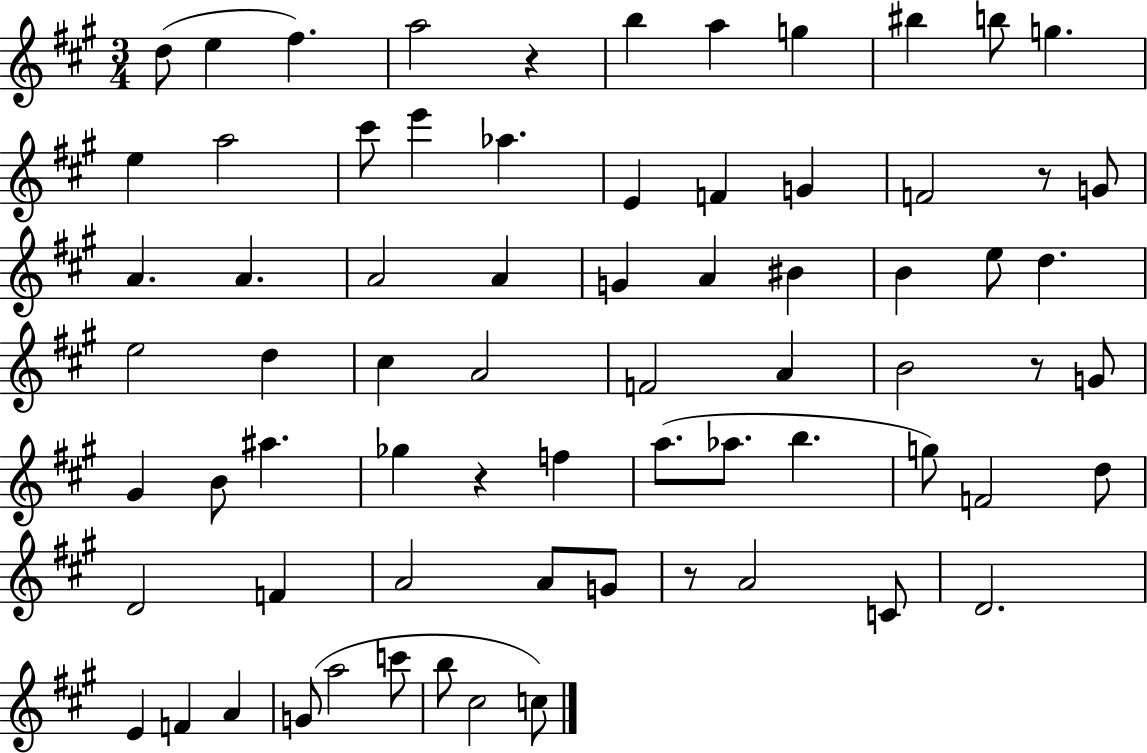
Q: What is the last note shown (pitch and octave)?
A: C5